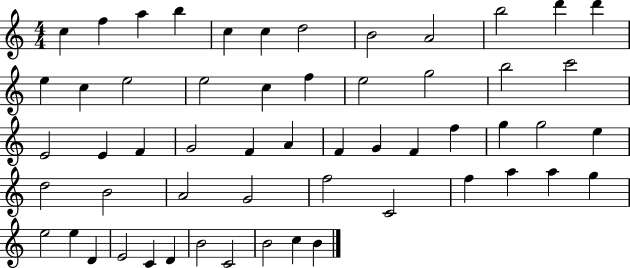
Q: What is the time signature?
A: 4/4